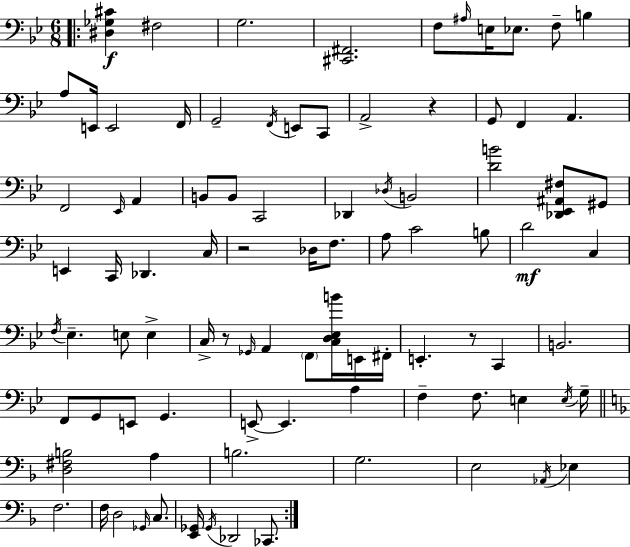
X:1
T:
M:6/8
L:1/8
K:Bb clef=bass
|: !f![^D,_G,^C]2 ^F,4 | G,6 | [^C,,^F,,]6 | F, {^A,/2} =E,/2 _E,3/2 !tenuto!F, =B,2 |
A, =E,,/2 =E,,4 F,,/2 | !tenuto!G,,4 {/F,,/2} =E,, C,, | !accent!A,,4 z2 | G,, F,,2 A,,3 |
F,,4 {E,,/2} A,,2 | =B,, =B,, C,,4 | _D,,2 {/_D,/2} =B,,4 | [D=B]4 [_D,,E,,^A,,^F,] ^G,, |
=E,,2 C,,/2 _D,,3 C,/2 | z4 _D,/2 F,3/2 | A, C4 =B, | !mf!D4 C,2 |
{/F,/2} !tenuto!E,3 =E, !accent!=E,2 | !accent!C,/2 z {_G,,/2} A,,2 F,, [C,D,E,=B]/2 =E,,/2 .^F,,/2 | .=E,,3 z C,,2 | =B,,6 |
F,, G,, =E,, G,,3 | !accent!=E,,- =E,,3 A,2 | !tenuto!F,2 F,3/2 =E,2 {/=E,/2} !tenuto!G,/2 ||
K:F clef=bass
[D,^F,=B,]4 A,2 | =B,6 | G,6 | E,4 {/_A,,/2} _E,2 |
F,6 | F,/2 D,4 {_G,,/2} C,3/2 | [E,,_G,,]/2 {/_G,,/2} _D,,4 _C,,3/2 :|